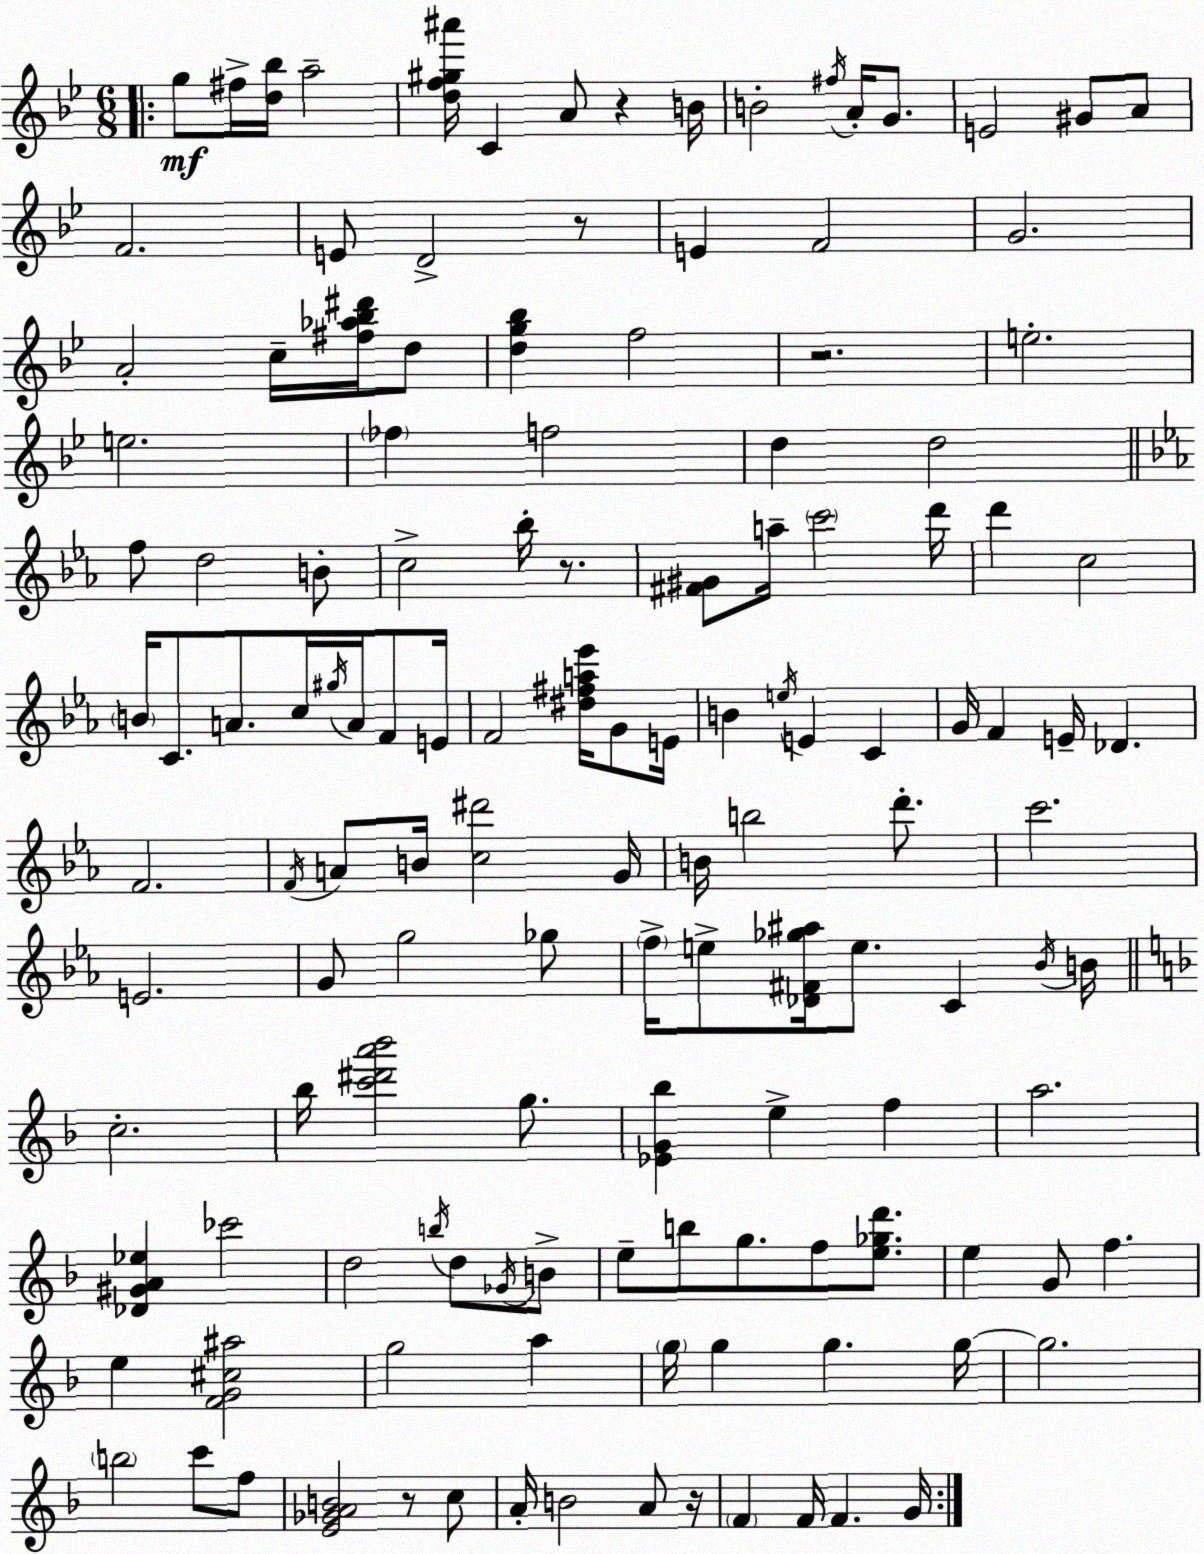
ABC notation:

X:1
T:
M:6/8
L:1/8
K:Gm
|: !mf!g !accent!^f/2 [db]/2 !tenuto!a4 | [df^g^a']/2 C2 =A z2 =B/2 | .=B4 {/^f/2} .A/2 G3/2 | =E4 ^G A |
F6 | =E !accent!D4 z | =E2 F4 | G6 |
.A4 !tenuto!c/2 [^f_ab^d']/2 =d | [dgb]2 f4 | z6 | .=e6 |
=e6 | _f2 =f4 | d2 d4 ||
K:Cm
f d4 .=B | !accent!c4 .b/2 z3/2 | [^F^G] !tenuto!=a/2 c'4 d'/2 | d'2 c4 |
=B/2 C3/2 =A3/2 c/2 {/^g/2} =A/2 F =E/2 | F4 [^d^f=ae']/2 G =E/2 | =B2 {/=e/2} =E2 C2 | G/2 F2 !tenuto!=E/2 _D3 |
F6 | {/F/2} =A =B/2 [c^d']4 G/2 | =B/2 =b4 .d'3/2 | c'6 |
=E6 | G g4 _g | !accent!f/2 !accent!=e [_D^F_g^a]/2 =e3/2 C2 {/B/2} =B/2 ||
K:Dm
.c6 | b/2 [c'^d'a'b']4 g3/2 | [_EGb]2 !accent!=e2 f2 | a6 |
[_D^GA_e]2 _c'4 | d4 {/=b/2} d {/_G/2} !accent!=B | !tenuto!e =b g3/2 f [e_gd']3/2 | e2 G f3 |
e2 [FG^c^a]4 | g4 a2 | g/2 g2 g3 g/2- | g6 |
=b4 c' f | [E_GA=B]4 z c | .A/2 =B4 A z/2 | F2 F/2 F3 G/2 :|